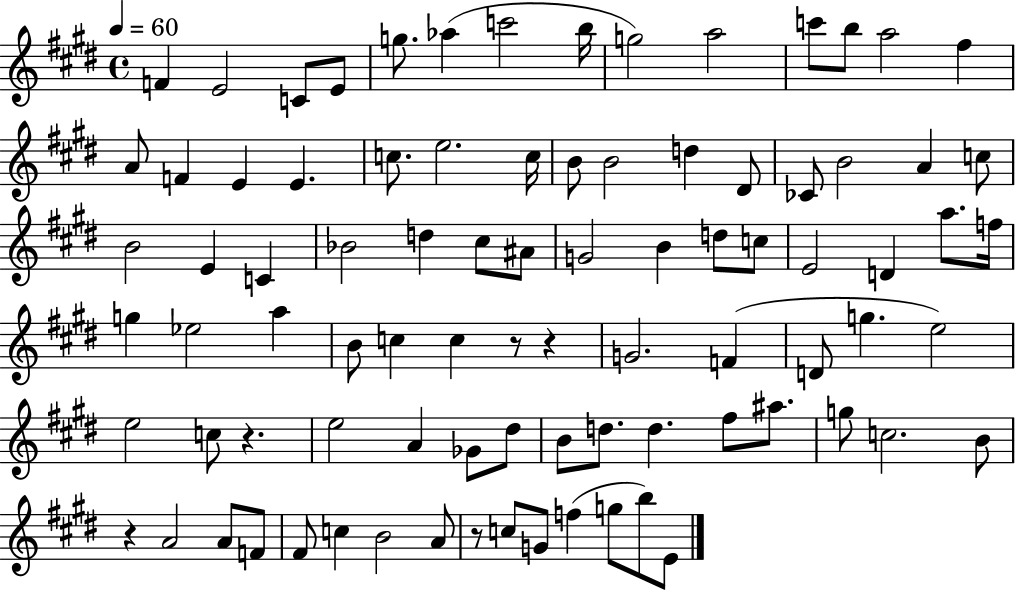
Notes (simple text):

F4/q E4/h C4/e E4/e G5/e. Ab5/q C6/h B5/s G5/h A5/h C6/e B5/e A5/h F#5/q A4/e F4/q E4/q E4/q. C5/e. E5/h. C5/s B4/e B4/h D5/q D#4/e Cb4/e B4/h A4/q C5/e B4/h E4/q C4/q Bb4/h D5/q C#5/e A#4/e G4/h B4/q D5/e C5/e E4/h D4/q A5/e. F5/s G5/q Eb5/h A5/q B4/e C5/q C5/q R/e R/q G4/h. F4/q D4/e G5/q. E5/h E5/h C5/e R/q. E5/h A4/q Gb4/e D#5/e B4/e D5/e. D5/q. F#5/e A#5/e. G5/e C5/h. B4/e R/q A4/h A4/e F4/e F#4/e C5/q B4/h A4/e R/e C5/e G4/e F5/q G5/e B5/e E4/e